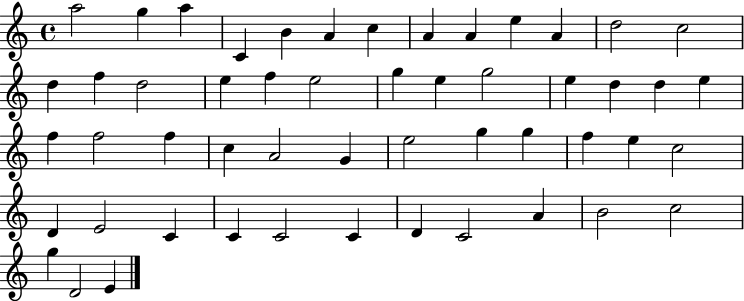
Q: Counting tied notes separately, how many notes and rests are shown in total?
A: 52